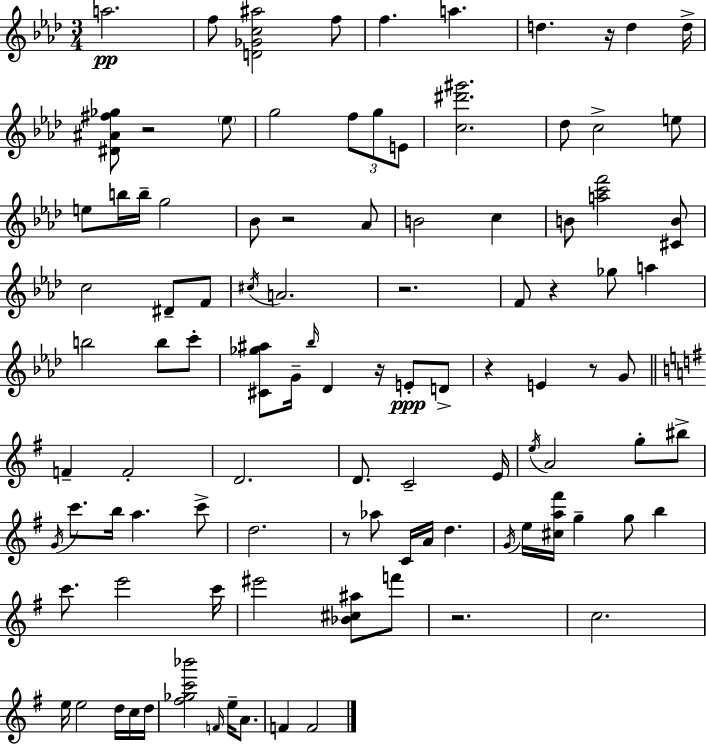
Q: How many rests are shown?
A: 10